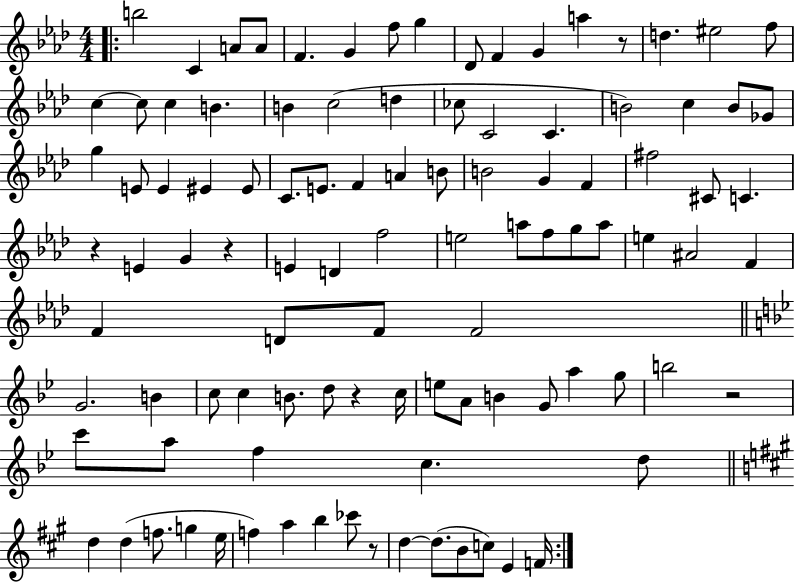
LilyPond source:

{
  \clef treble
  \numericTimeSignature
  \time 4/4
  \key aes \major
  \repeat volta 2 { \bar ".|:" b''2 c'4 a'8 a'8 | f'4. g'4 f''8 g''4 | des'8 f'4 g'4 a''4 r8 | d''4. eis''2 f''8 | \break c''4~ c''8 c''4 b'4. | b'4 c''2( d''4 | ces''8 c'2 c'4. | b'2) c''4 b'8 ges'8 | \break g''4 e'8 e'4 eis'4 eis'8 | c'8. e'8. f'4 a'4 b'8 | b'2 g'4 f'4 | fis''2 cis'8 c'4. | \break r4 e'4 g'4 r4 | e'4 d'4 f''2 | e''2 a''8 f''8 g''8 a''8 | e''4 ais'2 f'4 | \break f'4 d'8 f'8 f'2 | \bar "||" \break \key bes \major g'2. b'4 | c''8 c''4 b'8. d''8 r4 c''16 | e''8 a'8 b'4 g'8 a''4 g''8 | b''2 r2 | \break c'''8 a''8 f''4 c''4. d''8 | \bar "||" \break \key a \major d''4 d''4( f''8. g''4 e''16 | f''4) a''4 b''4 ces'''8 r8 | d''4~ d''8.( b'8 c''8) e'4 f'16 | }
}